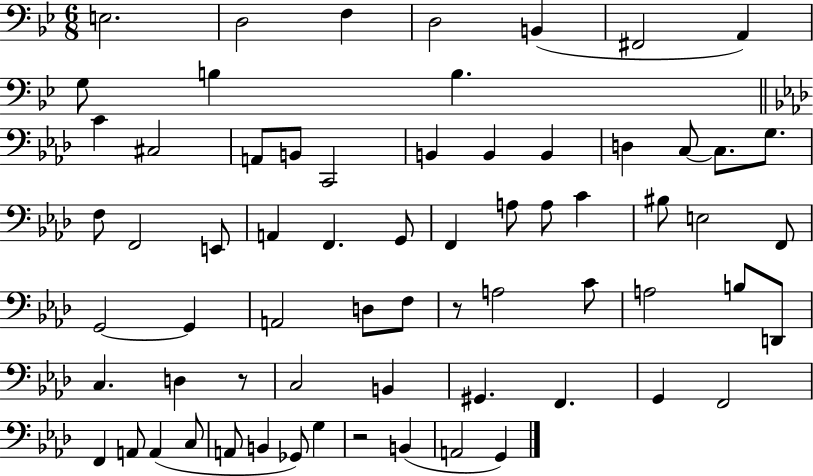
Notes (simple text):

E3/h. D3/h F3/q D3/h B2/q F#2/h A2/q G3/e B3/q B3/q. C4/q C#3/h A2/e B2/e C2/h B2/q B2/q B2/q D3/q C3/e C3/e. G3/e. F3/e F2/h E2/e A2/q F2/q. G2/e F2/q A3/e A3/e C4/q B#3/e E3/h F2/e G2/h G2/q A2/h D3/e F3/e R/e A3/h C4/e A3/h B3/e D2/e C3/q. D3/q R/e C3/h B2/q G#2/q. F2/q. G2/q F2/h F2/q A2/e A2/q C3/e A2/e B2/q Gb2/e G3/q R/h B2/q A2/h G2/q